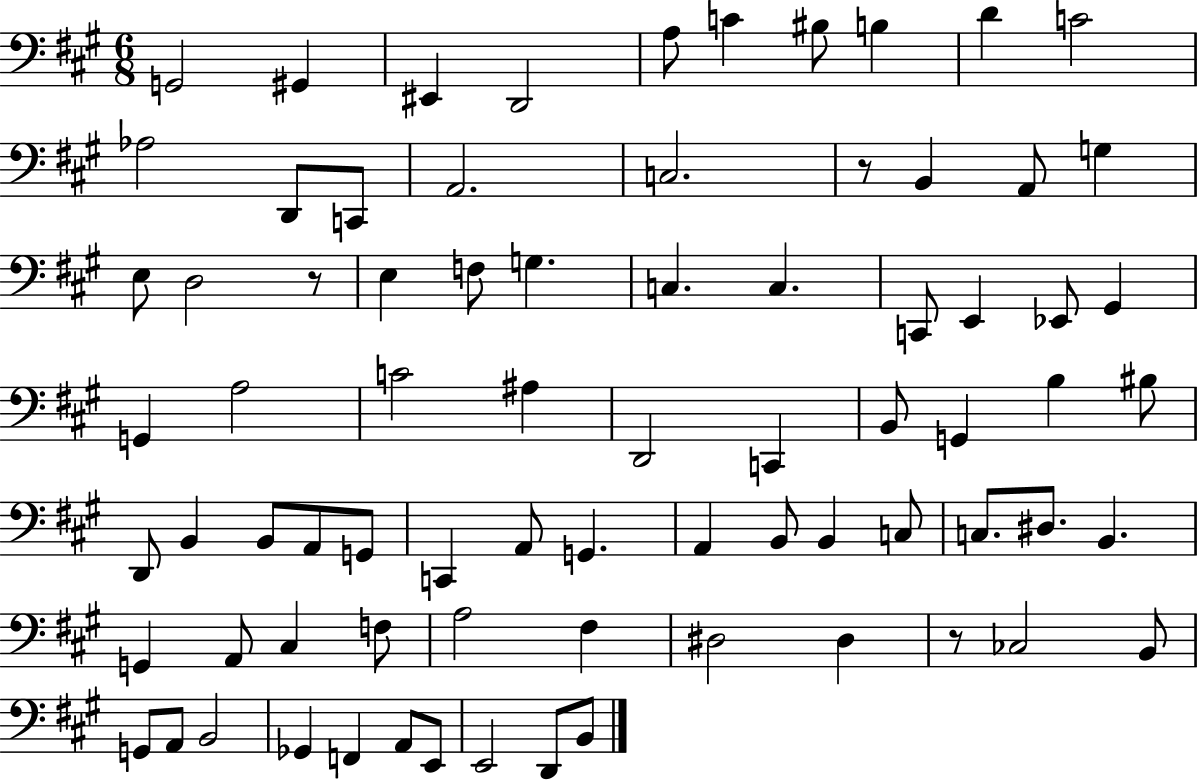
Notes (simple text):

G2/h G#2/q E#2/q D2/h A3/e C4/q B#3/e B3/q D4/q C4/h Ab3/h D2/e C2/e A2/h. C3/h. R/e B2/q A2/e G3/q E3/e D3/h R/e E3/q F3/e G3/q. C3/q. C3/q. C2/e E2/q Eb2/e G#2/q G2/q A3/h C4/h A#3/q D2/h C2/q B2/e G2/q B3/q B#3/e D2/e B2/q B2/e A2/e G2/e C2/q A2/e G2/q. A2/q B2/e B2/q C3/e C3/e. D#3/e. B2/q. G2/q A2/e C#3/q F3/e A3/h F#3/q D#3/h D#3/q R/e Cb3/h B2/e G2/e A2/e B2/h Gb2/q F2/q A2/e E2/e E2/h D2/e B2/e